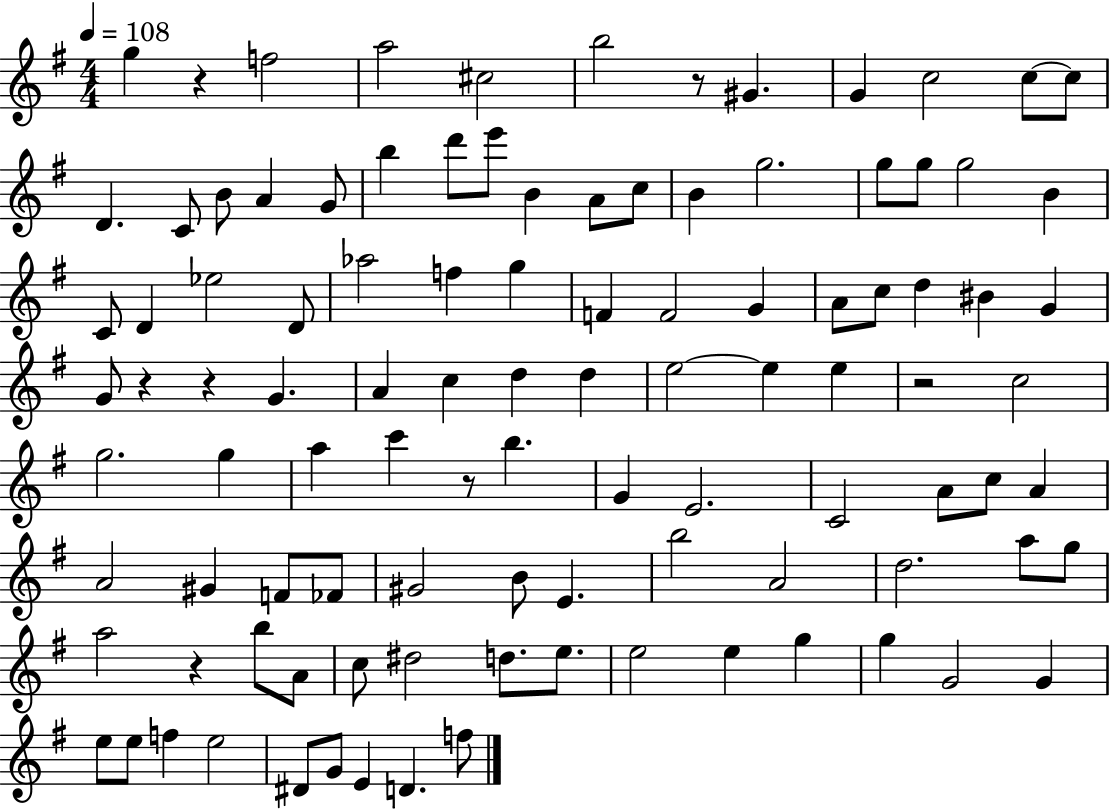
{
  \clef treble
  \numericTimeSignature
  \time 4/4
  \key g \major
  \tempo 4 = 108
  g''4 r4 f''2 | a''2 cis''2 | b''2 r8 gis'4. | g'4 c''2 c''8~ c''8 | \break d'4. c'8 b'8 a'4 g'8 | b''4 d'''8 e'''8 b'4 a'8 c''8 | b'4 g''2. | g''8 g''8 g''2 b'4 | \break c'8 d'4 ees''2 d'8 | aes''2 f''4 g''4 | f'4 f'2 g'4 | a'8 c''8 d''4 bis'4 g'4 | \break g'8 r4 r4 g'4. | a'4 c''4 d''4 d''4 | e''2~ e''4 e''4 | r2 c''2 | \break g''2. g''4 | a''4 c'''4 r8 b''4. | g'4 e'2. | c'2 a'8 c''8 a'4 | \break a'2 gis'4 f'8 fes'8 | gis'2 b'8 e'4. | b''2 a'2 | d''2. a''8 g''8 | \break a''2 r4 b''8 a'8 | c''8 dis''2 d''8. e''8. | e''2 e''4 g''4 | g''4 g'2 g'4 | \break e''8 e''8 f''4 e''2 | dis'8 g'8 e'4 d'4. f''8 | \bar "|."
}